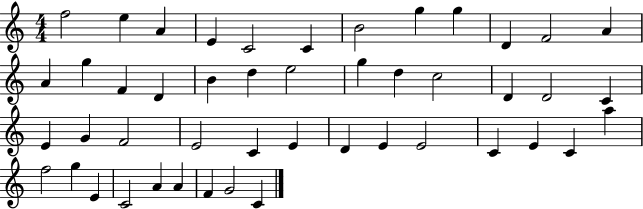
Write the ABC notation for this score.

X:1
T:
M:4/4
L:1/8
K:C
f4 e2 A2 | E2 C4 C2 | B4 g2 g2 | D2 F4 A2 |
A2 g2 F2 D2 | B2 d2 e4 | g2 d2 c4 | D2 D4 C2 |
E2 G2 F4 | E4 C2 E2 | D2 E2 E4 | C2 E2 C2 a2 |
f4 g2 E2 | C4 A2 A2 | F2 G4 C2 |]